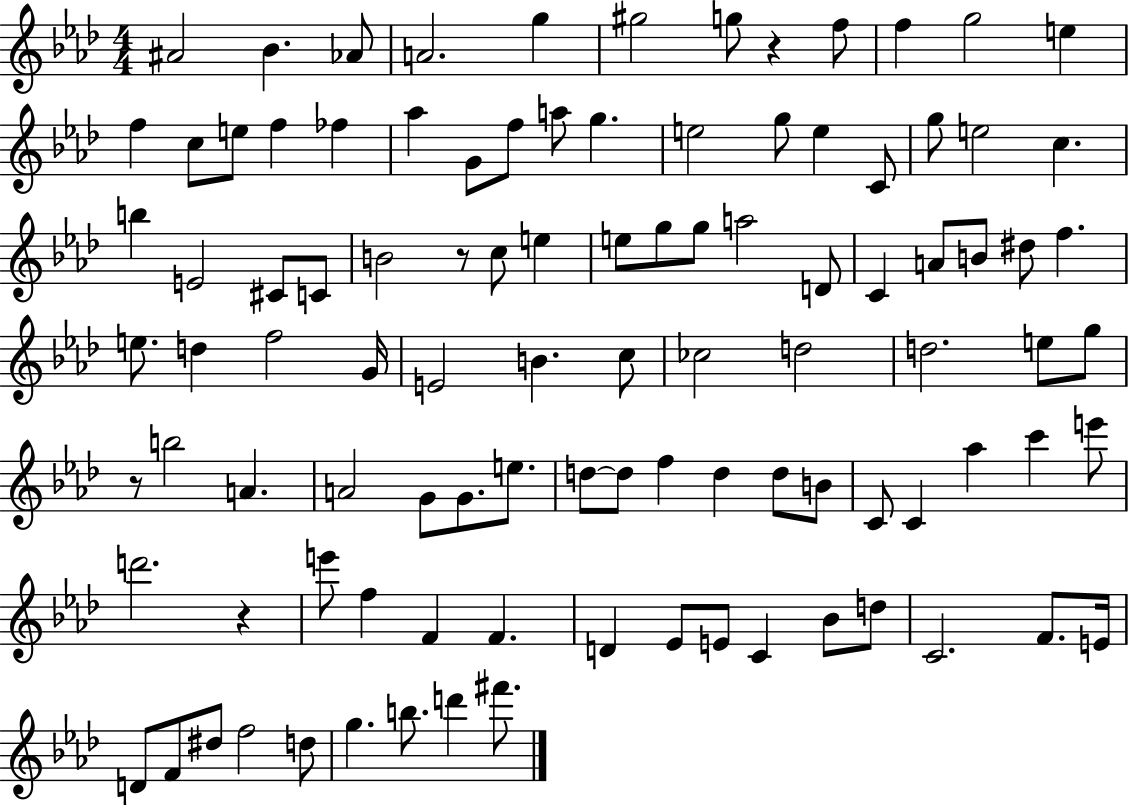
A#4/h Bb4/q. Ab4/e A4/h. G5/q G#5/h G5/e R/q F5/e F5/q G5/h E5/q F5/q C5/e E5/e F5/q Fb5/q Ab5/q G4/e F5/e A5/e G5/q. E5/h G5/e E5/q C4/e G5/e E5/h C5/q. B5/q E4/h C#4/e C4/e B4/h R/e C5/e E5/q E5/e G5/e G5/e A5/h D4/e C4/q A4/e B4/e D#5/e F5/q. E5/e. D5/q F5/h G4/s E4/h B4/q. C5/e Cb5/h D5/h D5/h. E5/e G5/e R/e B5/h A4/q. A4/h G4/e G4/e. E5/e. D5/e D5/e F5/q D5/q D5/e B4/e C4/e C4/q Ab5/q C6/q E6/e D6/h. R/q E6/e F5/q F4/q F4/q. D4/q Eb4/e E4/e C4/q Bb4/e D5/e C4/h. F4/e. E4/s D4/e F4/e D#5/e F5/h D5/e G5/q. B5/e. D6/q F#6/e.